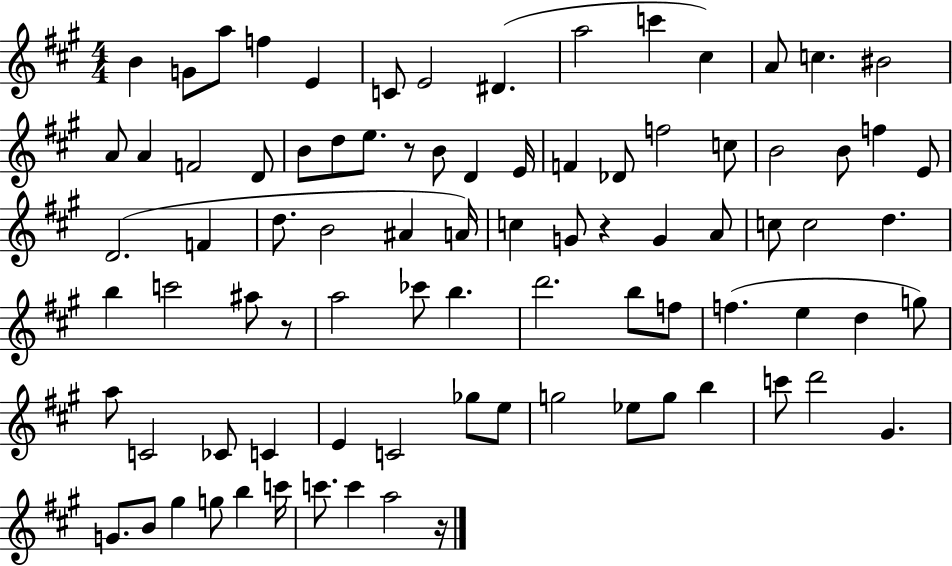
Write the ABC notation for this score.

X:1
T:
M:4/4
L:1/8
K:A
B2 =G a =f2 E2 | =C E4 (^D3 | a4 =c'2 ^c2) | A =c3 ^B4 |
A A2 =F4 D | B d e3/2 z B D2 E/2 | =F2 _D =f4 =c | B4 B =f2 E |
(D6 =F2 | d3/2 B4 ^A2 =A/2) | =c2 =G z2 =G2 A | =c =c4 d3 |
b2 =c'4 ^a z | a4 _c' b3 | d'6 b =f | (=f3 e2 d2 =g) |
a =C4 _C =C2 | E2 =C4 _g e | =g4 _e =g b2 | =c' d'4 G3 |
=G3/2 B ^g2 =g b2 =c'/2 | =c'3/2 =c'2 a4 z/2 |]